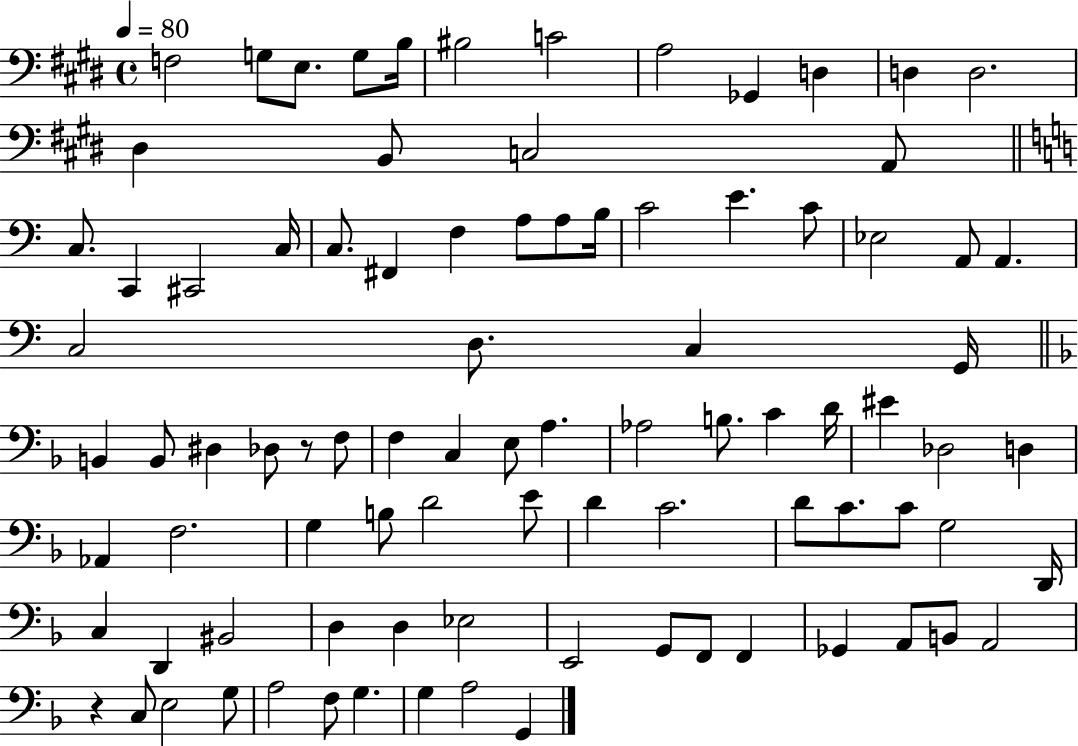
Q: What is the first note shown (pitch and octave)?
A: F3